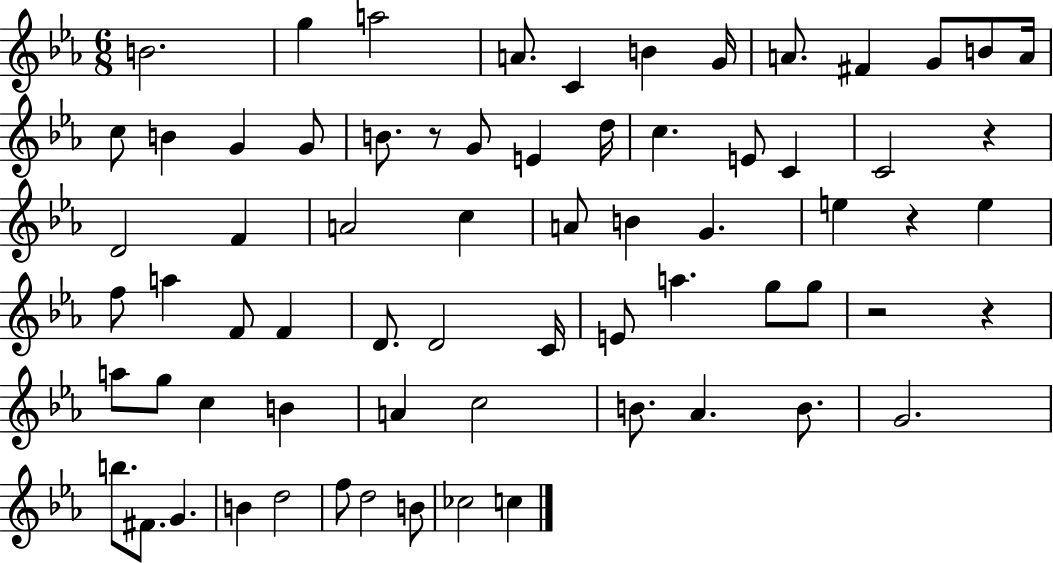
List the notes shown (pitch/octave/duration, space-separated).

B4/h. G5/q A5/h A4/e. C4/q B4/q G4/s A4/e. F#4/q G4/e B4/e A4/s C5/e B4/q G4/q G4/e B4/e. R/e G4/e E4/q D5/s C5/q. E4/e C4/q C4/h R/q D4/h F4/q A4/h C5/q A4/e B4/q G4/q. E5/q R/q E5/q F5/e A5/q F4/e F4/q D4/e. D4/h C4/s E4/e A5/q. G5/e G5/e R/h R/q A5/e G5/e C5/q B4/q A4/q C5/h B4/e. Ab4/q. B4/e. G4/h. B5/e. F#4/e. G4/q. B4/q D5/h F5/e D5/h B4/e Cb5/h C5/q